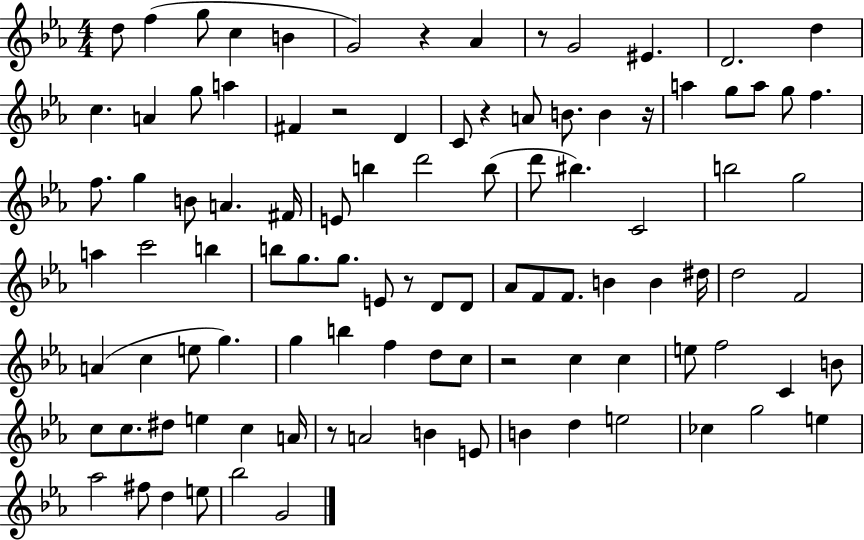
D5/e F5/q G5/e C5/q B4/q G4/h R/q Ab4/q R/e G4/h E#4/q. D4/h. D5/q C5/q. A4/q G5/e A5/q F#4/q R/h D4/q C4/e R/q A4/e B4/e. B4/q R/s A5/q G5/e A5/e G5/e F5/q. F5/e. G5/q B4/e A4/q. F#4/s E4/e B5/q D6/h B5/e D6/e B#5/q. C4/h B5/h G5/h A5/q C6/h B5/q B5/e G5/e. G5/e. E4/e R/e D4/e D4/e Ab4/e F4/e F4/e. B4/q B4/q D#5/s D5/h F4/h A4/q C5/q E5/e G5/q. G5/q B5/q F5/q D5/e C5/e R/h C5/q C5/q E5/e F5/h C4/q B4/e C5/e C5/e. D#5/e E5/q C5/q A4/s R/e A4/h B4/q E4/e B4/q D5/q E5/h Cb5/q G5/h E5/q Ab5/h F#5/e D5/q E5/e Bb5/h G4/h